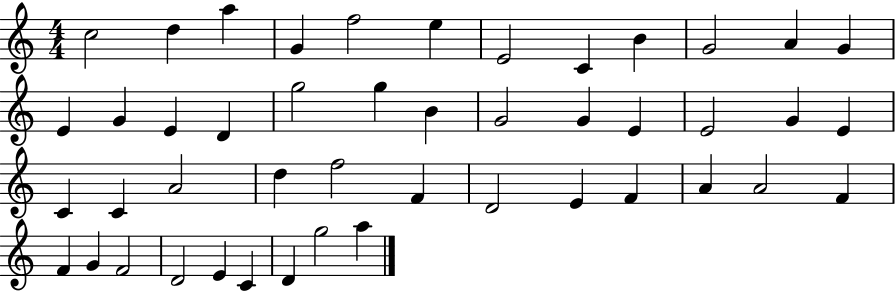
{
  \clef treble
  \numericTimeSignature
  \time 4/4
  \key c \major
  c''2 d''4 a''4 | g'4 f''2 e''4 | e'2 c'4 b'4 | g'2 a'4 g'4 | \break e'4 g'4 e'4 d'4 | g''2 g''4 b'4 | g'2 g'4 e'4 | e'2 g'4 e'4 | \break c'4 c'4 a'2 | d''4 f''2 f'4 | d'2 e'4 f'4 | a'4 a'2 f'4 | \break f'4 g'4 f'2 | d'2 e'4 c'4 | d'4 g''2 a''4 | \bar "|."
}